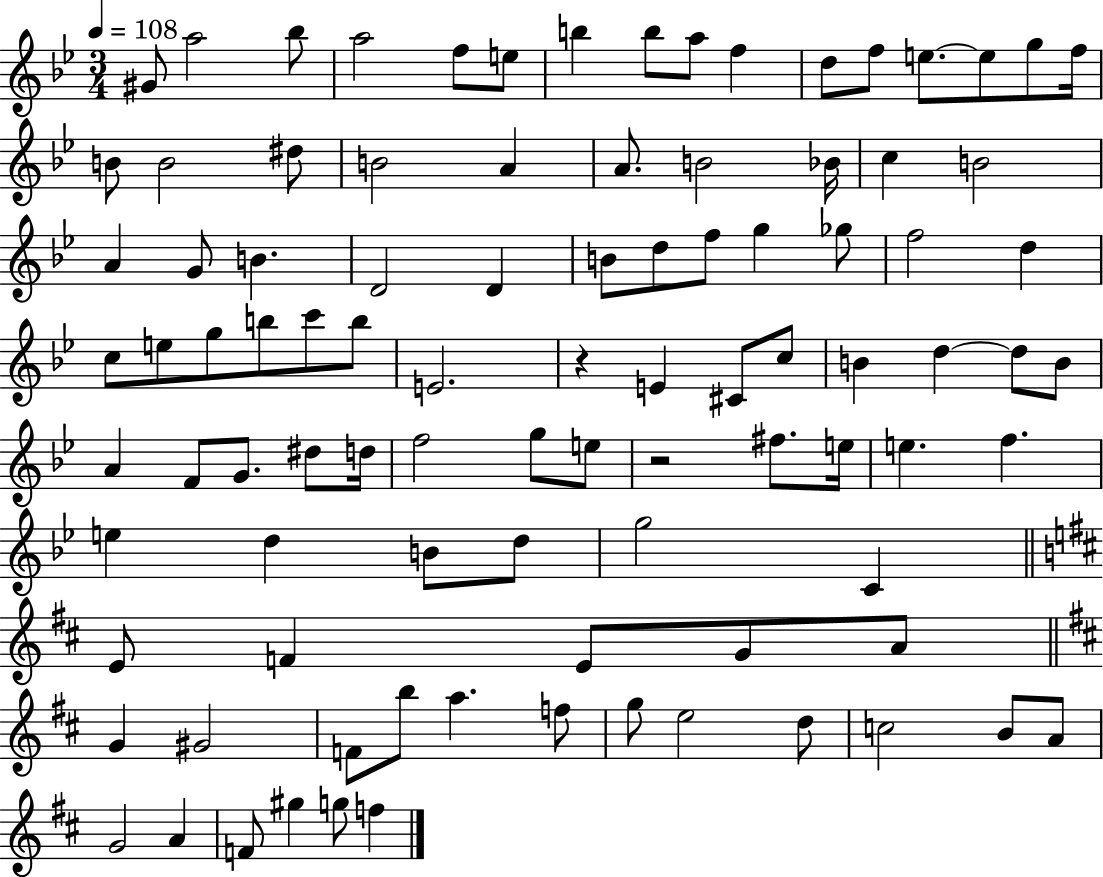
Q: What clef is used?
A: treble